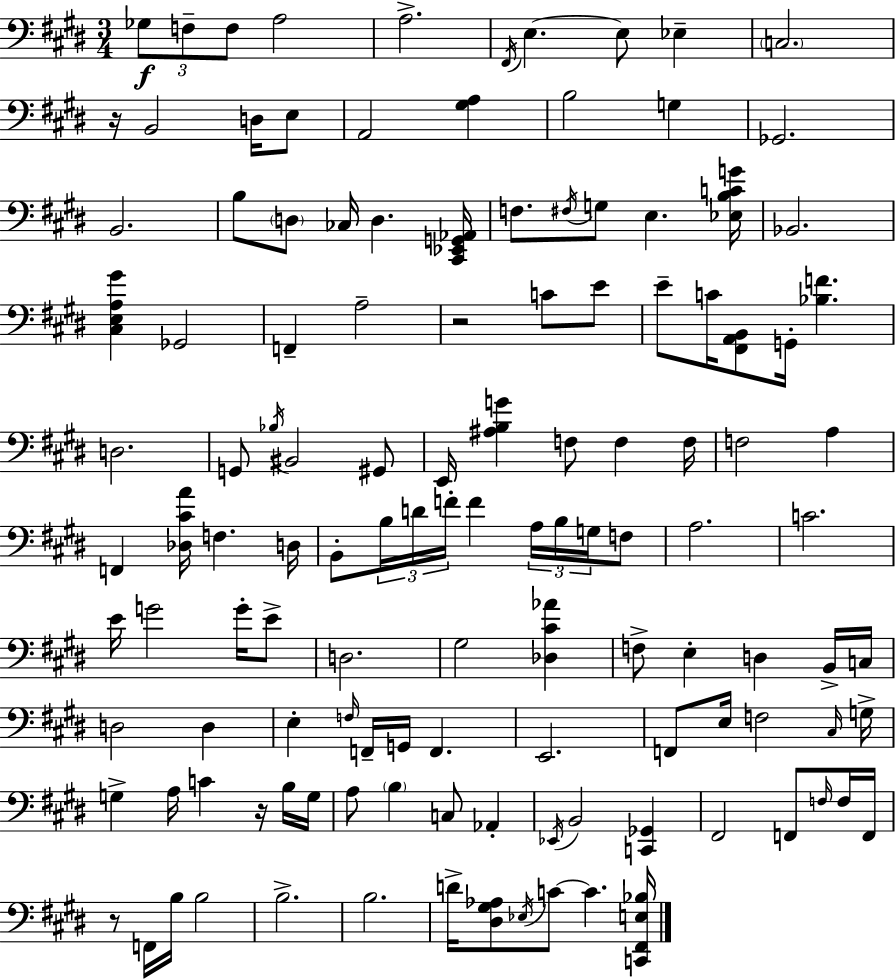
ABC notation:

X:1
T:
M:3/4
L:1/8
K:E clef=bass
(3!f!_G, !tenuto!=F, =F, A,4 | !accent!A,6 | {/F,,/2} E,3- E, !tenuto!_E,2 | =C,6 |
z/2 B,,4 =D,/2 E, | A,,4 [G,A,]2 | B,4 =G,2 | _G,,6 |
B,,6 | B, =D, _C,/2 =D,3 [^C,,_E,,=G,,_A,,]/2 | =F,3/2 {/^F,/2} =G, E,3 [_E,B,=C=G]/2 | _B,,6 |
[C,E,A,G]2 _G,,4 | !tenuto!=F,,2 !tenuto!A,4 | z4 =C E | !tenuto!E =C/2 [F,,A,,B,,] .=G,,/2 [_B,=F]3 |
=D,6 | =G,, {/_B,/2} ^B,,4 ^G,, | E,,/2 [^A,B,=G]2 =F, =F,2 =F,/2 | =F,4 A,2 |
=F,,2 [_D,CA]/2 =F,3 =D,/2 | .B,, (3B,/2 =D/2 .=F/2 =F2 (3A,/2 B,/2 =G,/2 =F, | A,6 | =C6 |
E/2 =G4 .=G/2 !accent!E | =D,6 | G,4 [_D,C_A]2 | !accent!=F, .E,2 =D,2 !accent!B,,/2 =C,/2 |
=D,4 =D,2 | .E,2 {=F,/2} !tenuto!=F,,/2 =G,,/2 =F,,3 | E,,6 | =F,, E,/2 =F,4 {C,/2} !accent!=G,/2 |
!accent!=G,2 A,/2 =C2 z/2 B,/2 =G,/2 | A, B,2 =C, ._A,,2 | {/_E,,/2} B,,4 [=C,,_G,,]2 | F,,4 =F,, {=F,/2} =F,/2 =F,,/2 |
z =F,,/2 B,/2 B,4 | !accent!B,6 | B,6 | !accent!=D/2 [^D,G,_A,] {/_E,/2} =C- =C3 [=C,,F,,=E,_B,]/2 |]